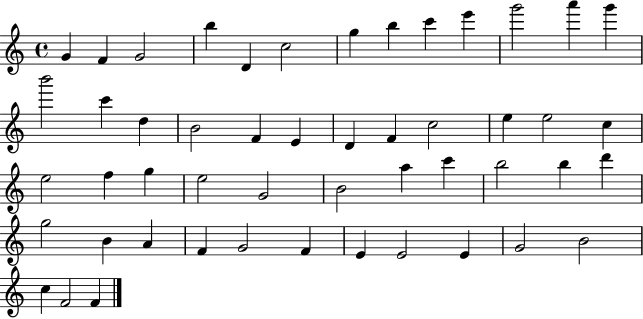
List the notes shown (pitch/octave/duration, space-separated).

G4/q F4/q G4/h B5/q D4/q C5/h G5/q B5/q C6/q E6/q G6/h A6/q G6/q B6/h C6/q D5/q B4/h F4/q E4/q D4/q F4/q C5/h E5/q E5/h C5/q E5/h F5/q G5/q E5/h G4/h B4/h A5/q C6/q B5/h B5/q D6/q G5/h B4/q A4/q F4/q G4/h F4/q E4/q E4/h E4/q G4/h B4/h C5/q F4/h F4/q